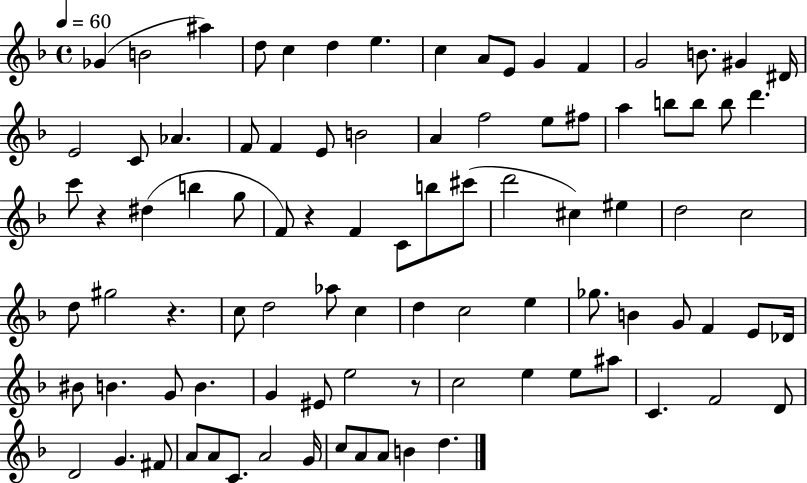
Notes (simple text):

Gb4/q B4/h A#5/q D5/e C5/q D5/q E5/q. C5/q A4/e E4/e G4/q F4/q G4/h B4/e. G#4/q D#4/s E4/h C4/e Ab4/q. F4/e F4/q E4/e B4/h A4/q F5/h E5/e F#5/e A5/q B5/e B5/e B5/e D6/q. C6/e R/q D#5/q B5/q G5/e F4/e R/q F4/q C4/e B5/e C#6/e D6/h C#5/q E#5/q D5/h C5/h D5/e G#5/h R/q. C5/e D5/h Ab5/e C5/q D5/q C5/h E5/q Gb5/e. B4/q G4/e F4/q E4/e Db4/s B#4/e B4/q. G4/e B4/q. G4/q E#4/e E5/h R/e C5/h E5/q E5/e A#5/e C4/q. F4/h D4/e D4/h G4/q. F#4/e A4/e A4/e C4/e. A4/h G4/s C5/e A4/e A4/e B4/q D5/q.